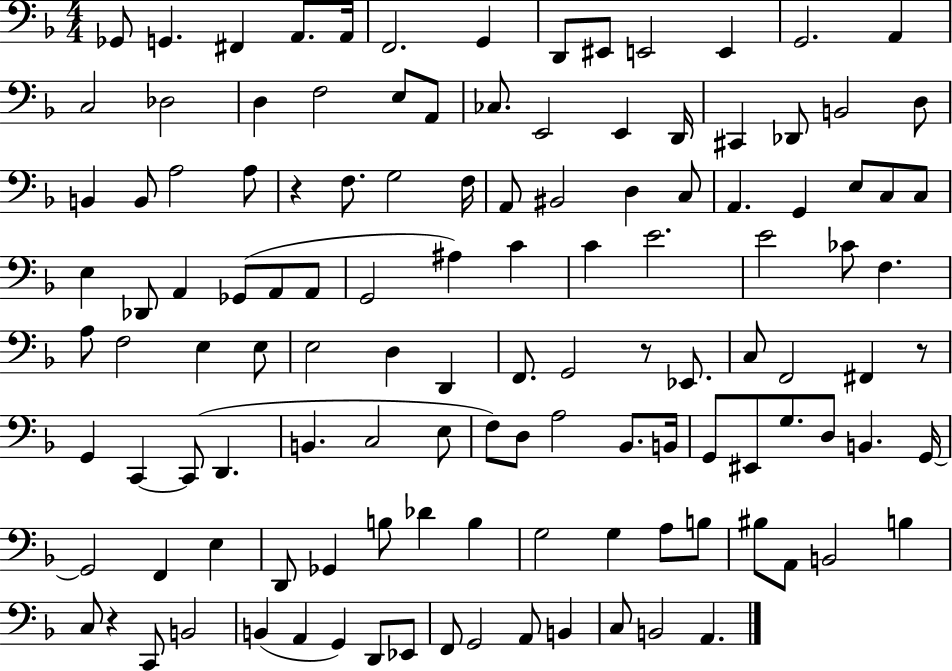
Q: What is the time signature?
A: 4/4